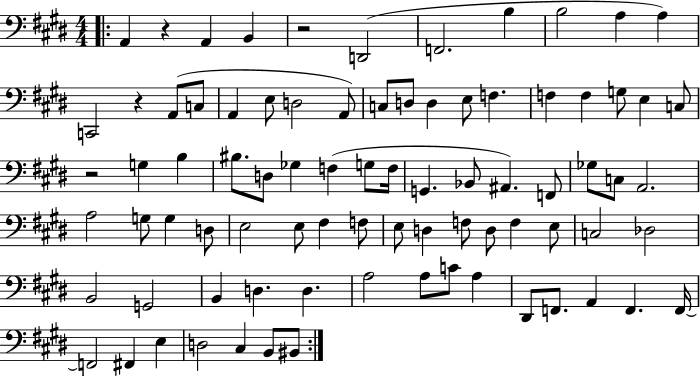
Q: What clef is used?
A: bass